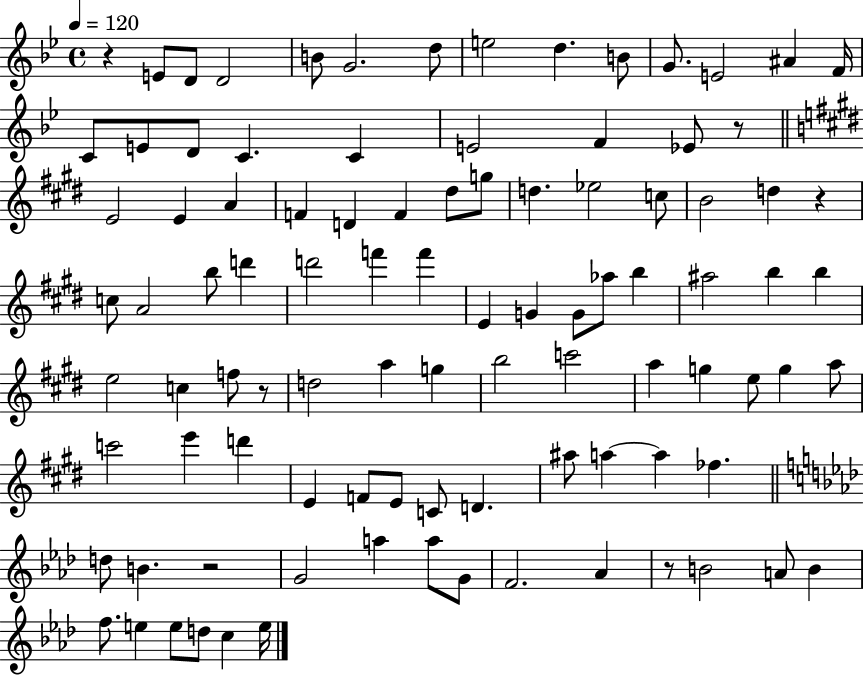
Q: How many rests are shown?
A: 6